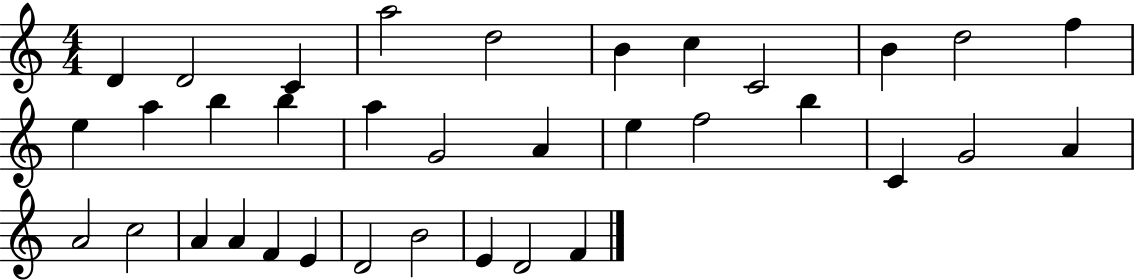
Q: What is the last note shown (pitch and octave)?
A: F4